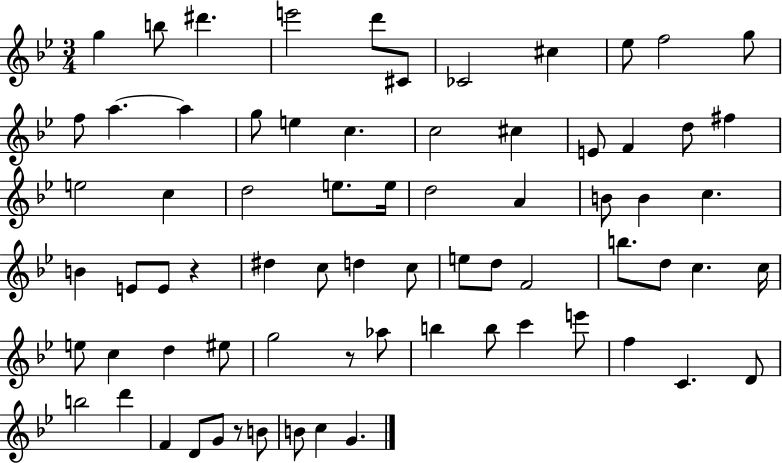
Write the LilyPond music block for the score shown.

{
  \clef treble
  \numericTimeSignature
  \time 3/4
  \key bes \major
  g''4 b''8 dis'''4. | e'''2 d'''8 cis'8 | ces'2 cis''4 | ees''8 f''2 g''8 | \break f''8 a''4.~ a''4 | g''8 e''4 c''4. | c''2 cis''4 | e'8 f'4 d''8 fis''4 | \break e''2 c''4 | d''2 e''8. e''16 | d''2 a'4 | b'8 b'4 c''4. | \break b'4 e'8 e'8 r4 | dis''4 c''8 d''4 c''8 | e''8 d''8 f'2 | b''8. d''8 c''4. c''16 | \break e''8 c''4 d''4 eis''8 | g''2 r8 aes''8 | b''4 b''8 c'''4 e'''8 | f''4 c'4. d'8 | \break b''2 d'''4 | f'4 d'8 g'8 r8 b'8 | b'8 c''4 g'4. | \bar "|."
}